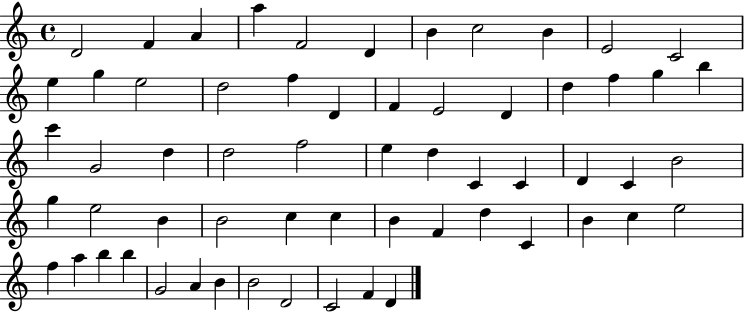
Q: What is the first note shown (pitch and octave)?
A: D4